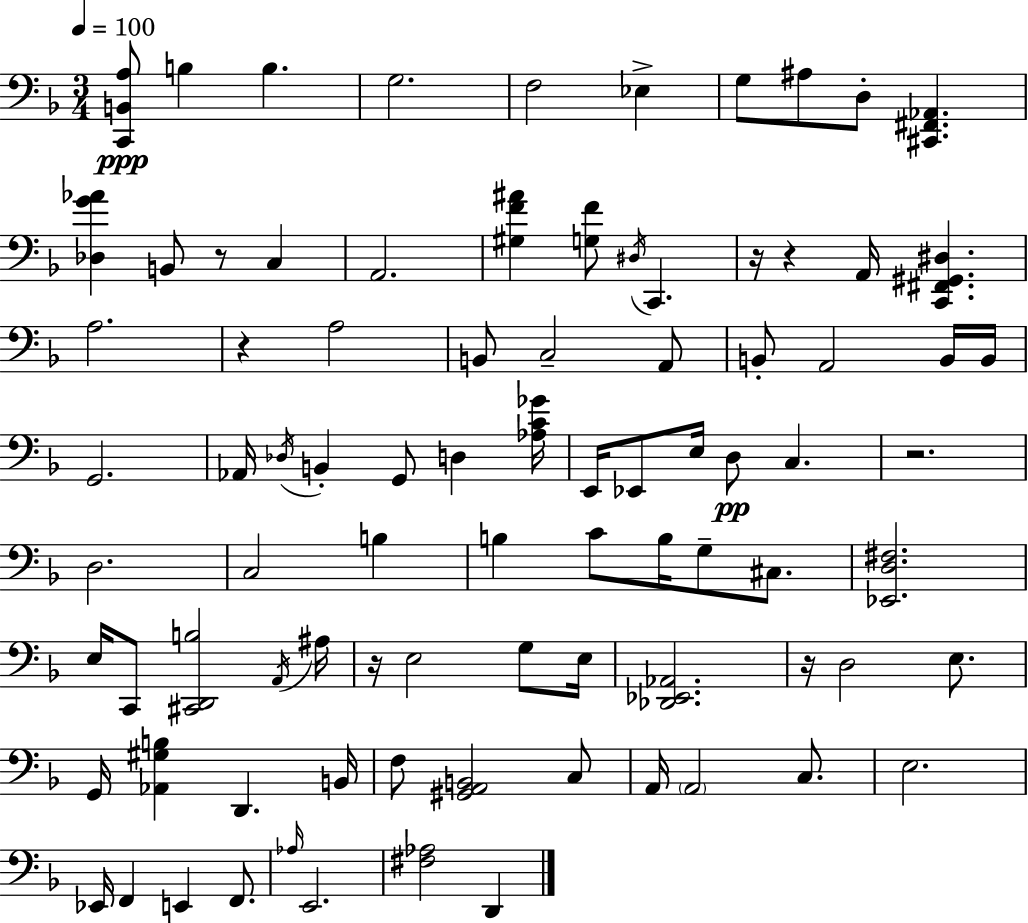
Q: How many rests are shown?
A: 7